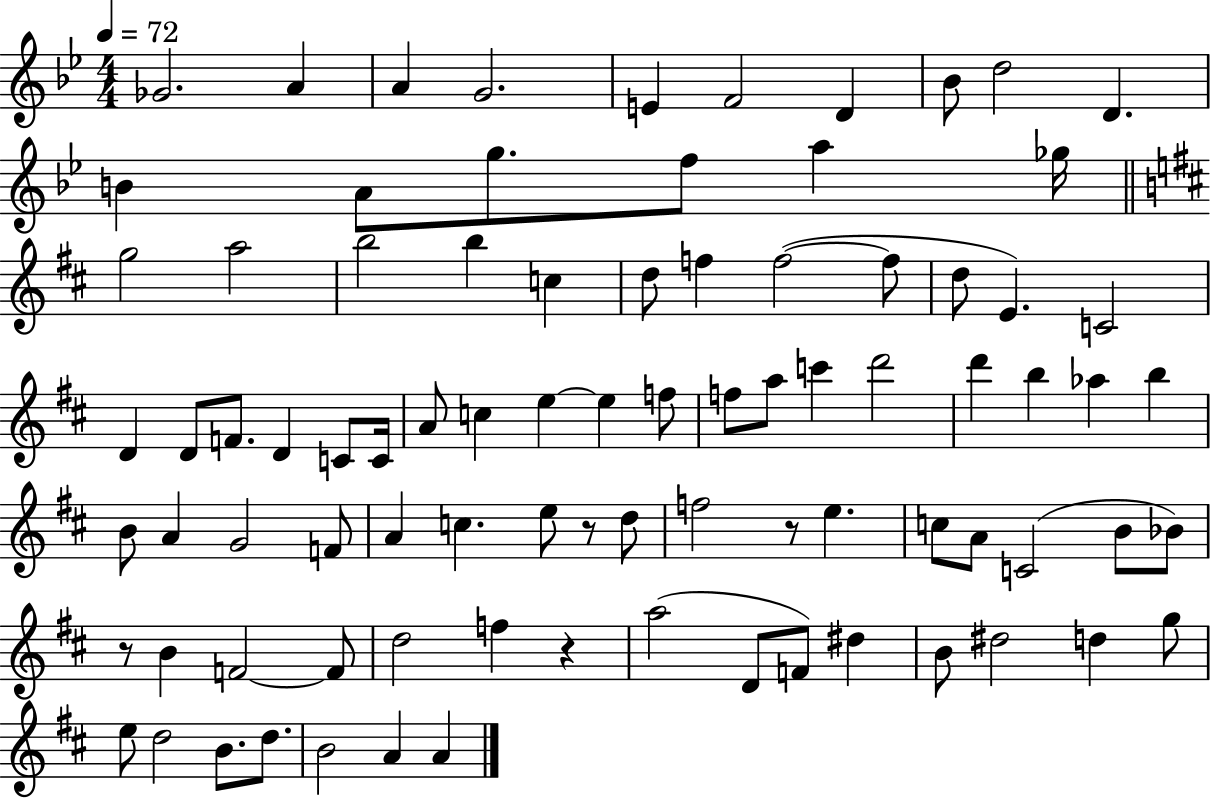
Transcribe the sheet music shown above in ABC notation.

X:1
T:
M:4/4
L:1/8
Q:1/4=72
K:Bb
_G6 A2 | A2 G6 | =E2 F4 D2 | B d4 D3 |
=B2 A g3/2 f a2 _g/2 ||
K:D
g4 a4 | b4 b2 =c2 | d =f2 (=f4- =f | d E3) =C4 |
D2 D =F3/2 D2 =C =C/2 | A =c2 e2- e2 =f | =f a =c'2 d'4 | d'2 b2 _a2 b2 |
B A2 G4 =F | A2 =c3 e z d | =f4 z e3 | =c A (=C4 B _B) |
z B2 =F4- =F | d4 =f2 z2 | (a4 D =F) ^d2 | B ^d4 =d2 g |
e d4 B3/2 d3/2 | B4 A2 A2 |]